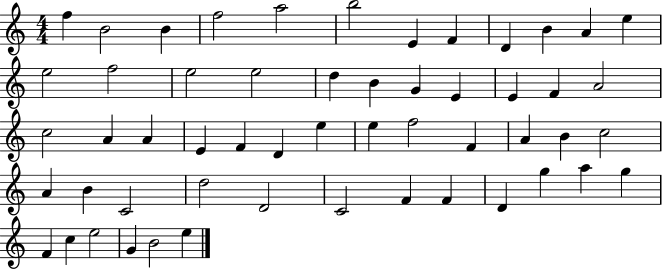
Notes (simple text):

F5/q B4/h B4/q F5/h A5/h B5/h E4/q F4/q D4/q B4/q A4/q E5/q E5/h F5/h E5/h E5/h D5/q B4/q G4/q E4/q E4/q F4/q A4/h C5/h A4/q A4/q E4/q F4/q D4/q E5/q E5/q F5/h F4/q A4/q B4/q C5/h A4/q B4/q C4/h D5/h D4/h C4/h F4/q F4/q D4/q G5/q A5/q G5/q F4/q C5/q E5/h G4/q B4/h E5/q